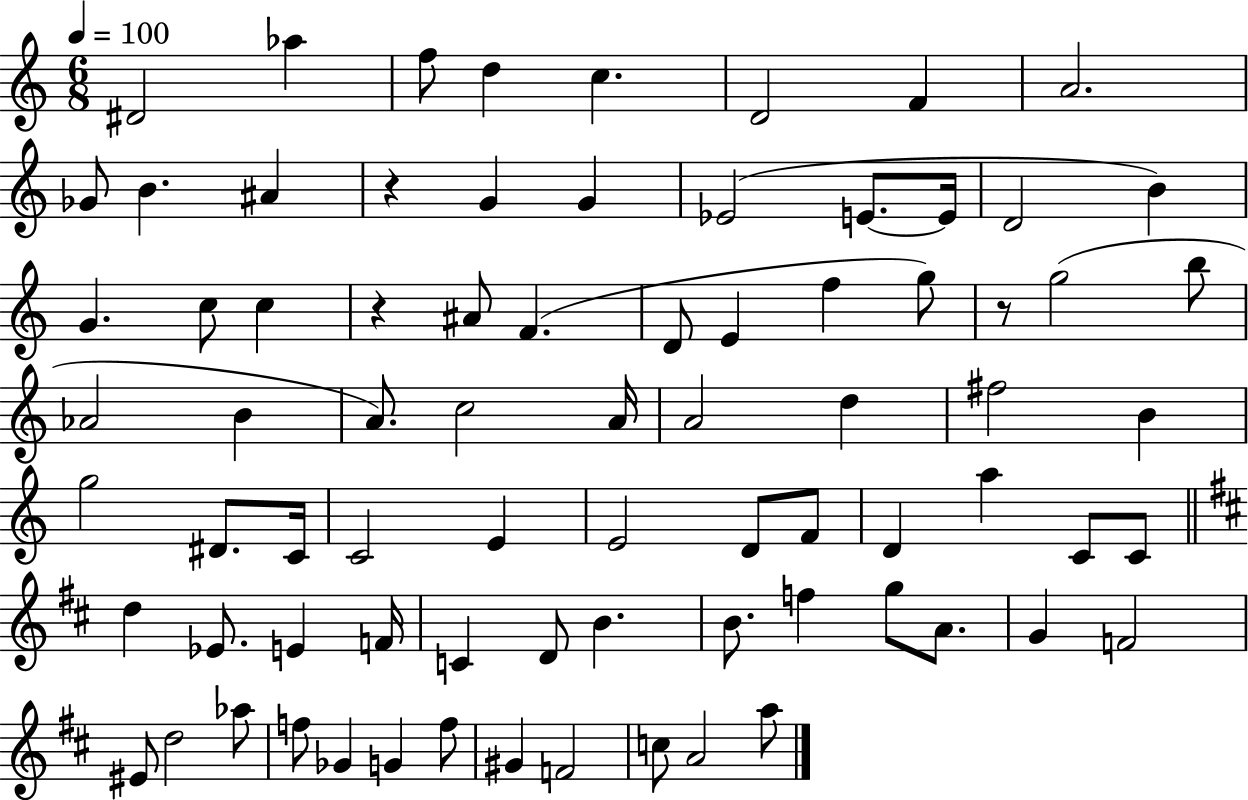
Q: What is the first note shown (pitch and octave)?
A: D#4